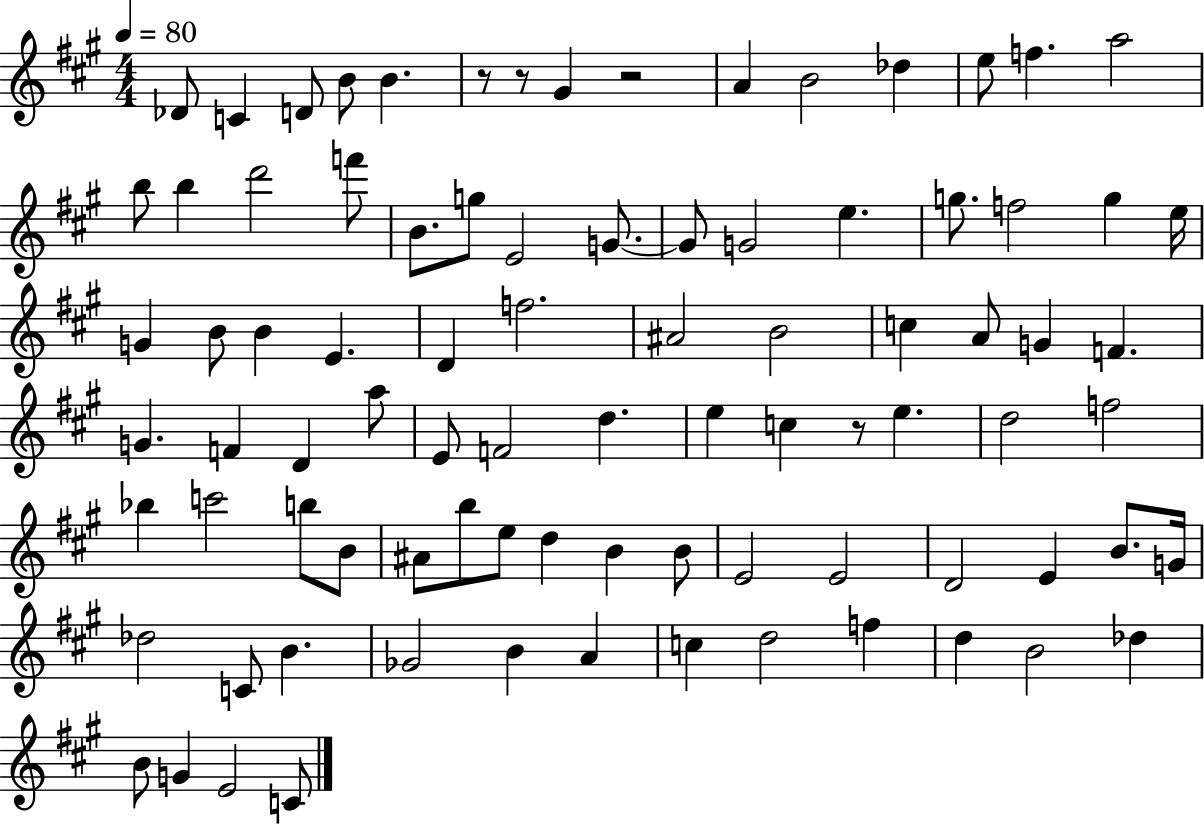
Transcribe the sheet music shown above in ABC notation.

X:1
T:
M:4/4
L:1/8
Q:1/4=80
K:A
_D =C2 =D B B3 | z z G2 z4 | A2 B4 _d2 | e =f3 a4 |
b b2 d'4 =f' | B3/2 =g E4 =G3/2- | =G =G4 e3 | =g3/2 =f4 =g2 e/2 |
=G2 B B2 E3 | D2 =f6 | ^A4 B4 | =c2 A =G2 =F3 |
=G3 =F2 D2 a | E =F4 d3 | e2 =c2 z e3 | d4 =f4 |
_b2 =c'4 =b =B | ^A b e d2 B2 B | E4 E4 | D4 E2 B3/2 =G/2 |
_d4 =C B3 | _G4 B2 A2 | =c2 d4 =f2 | d2 B4 _d2 |
B =G2 E4 =C |]